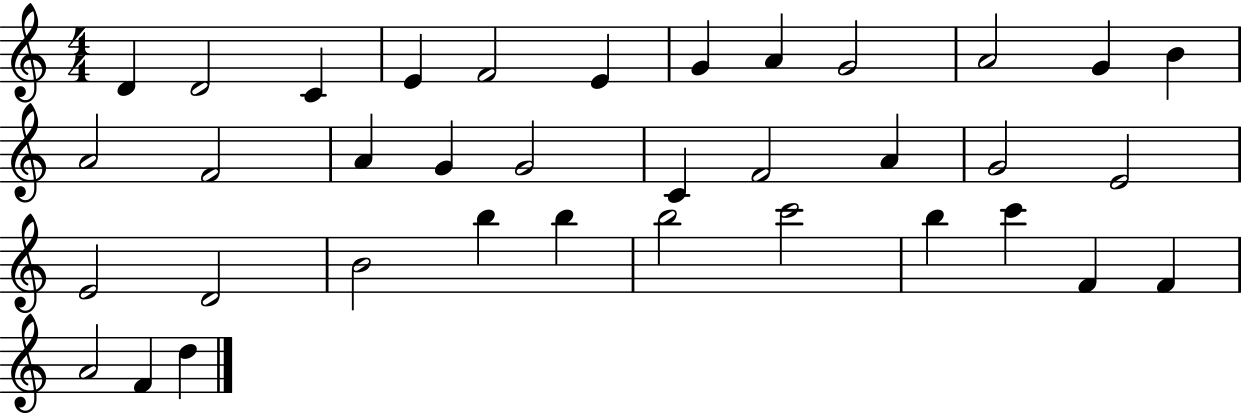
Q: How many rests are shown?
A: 0